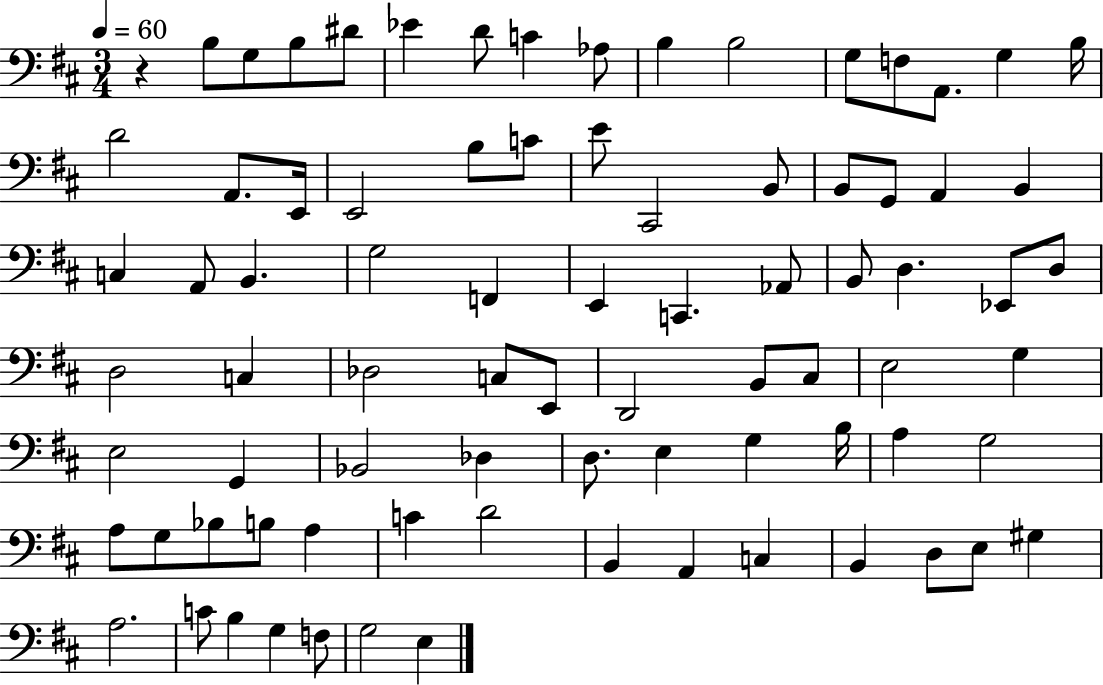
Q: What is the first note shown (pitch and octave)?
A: B3